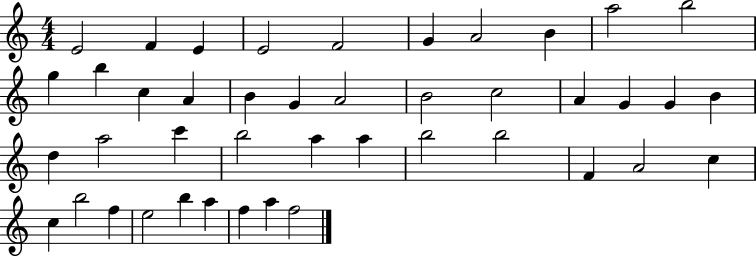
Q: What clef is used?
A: treble